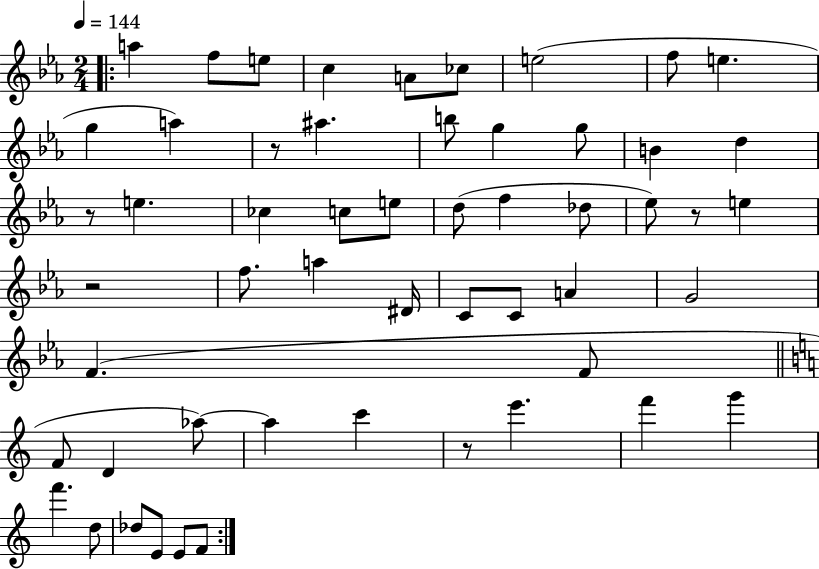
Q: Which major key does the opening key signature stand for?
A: Eb major